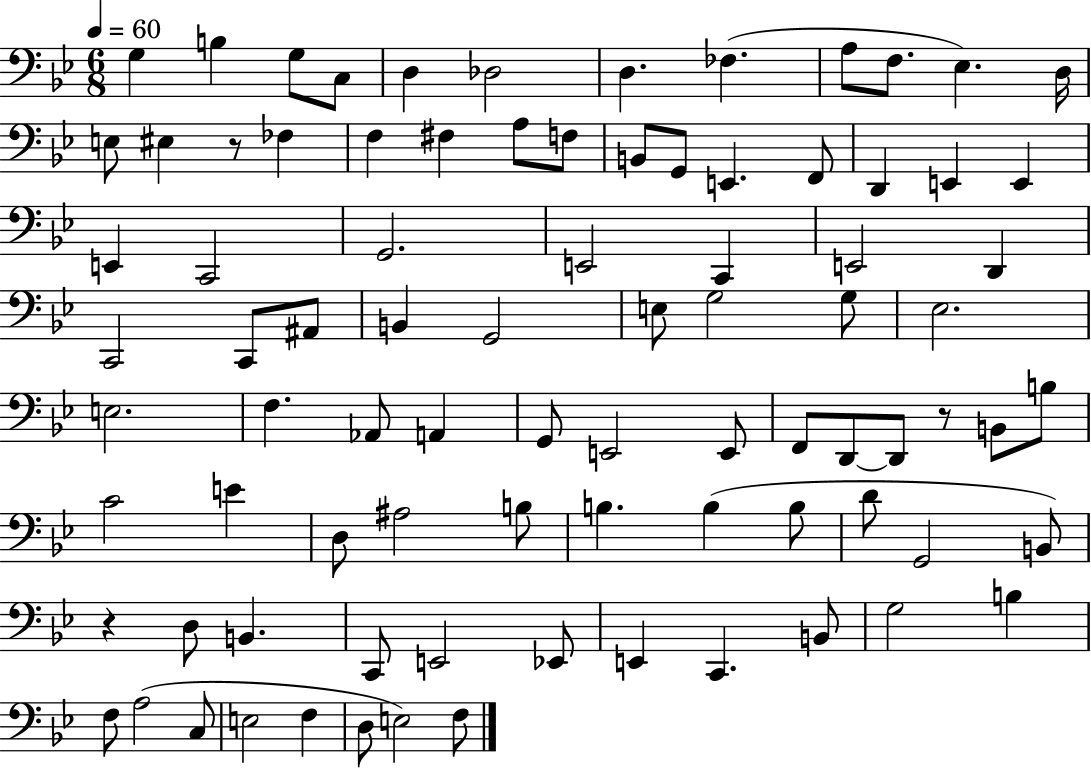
G3/q B3/q G3/e C3/e D3/q Db3/h D3/q. Fb3/q. A3/e F3/e. Eb3/q. D3/s E3/e E#3/q R/e Fb3/q F3/q F#3/q A3/e F3/e B2/e G2/e E2/q. F2/e D2/q E2/q E2/q E2/q C2/h G2/h. E2/h C2/q E2/h D2/q C2/h C2/e A#2/e B2/q G2/h E3/e G3/h G3/e Eb3/h. E3/h. F3/q. Ab2/e A2/q G2/e E2/h E2/e F2/e D2/e D2/e R/e B2/e B3/e C4/h E4/q D3/e A#3/h B3/e B3/q. B3/q B3/e D4/e G2/h B2/e R/q D3/e B2/q. C2/e E2/h Eb2/e E2/q C2/q. B2/e G3/h B3/q F3/e A3/h C3/e E3/h F3/q D3/e E3/h F3/e